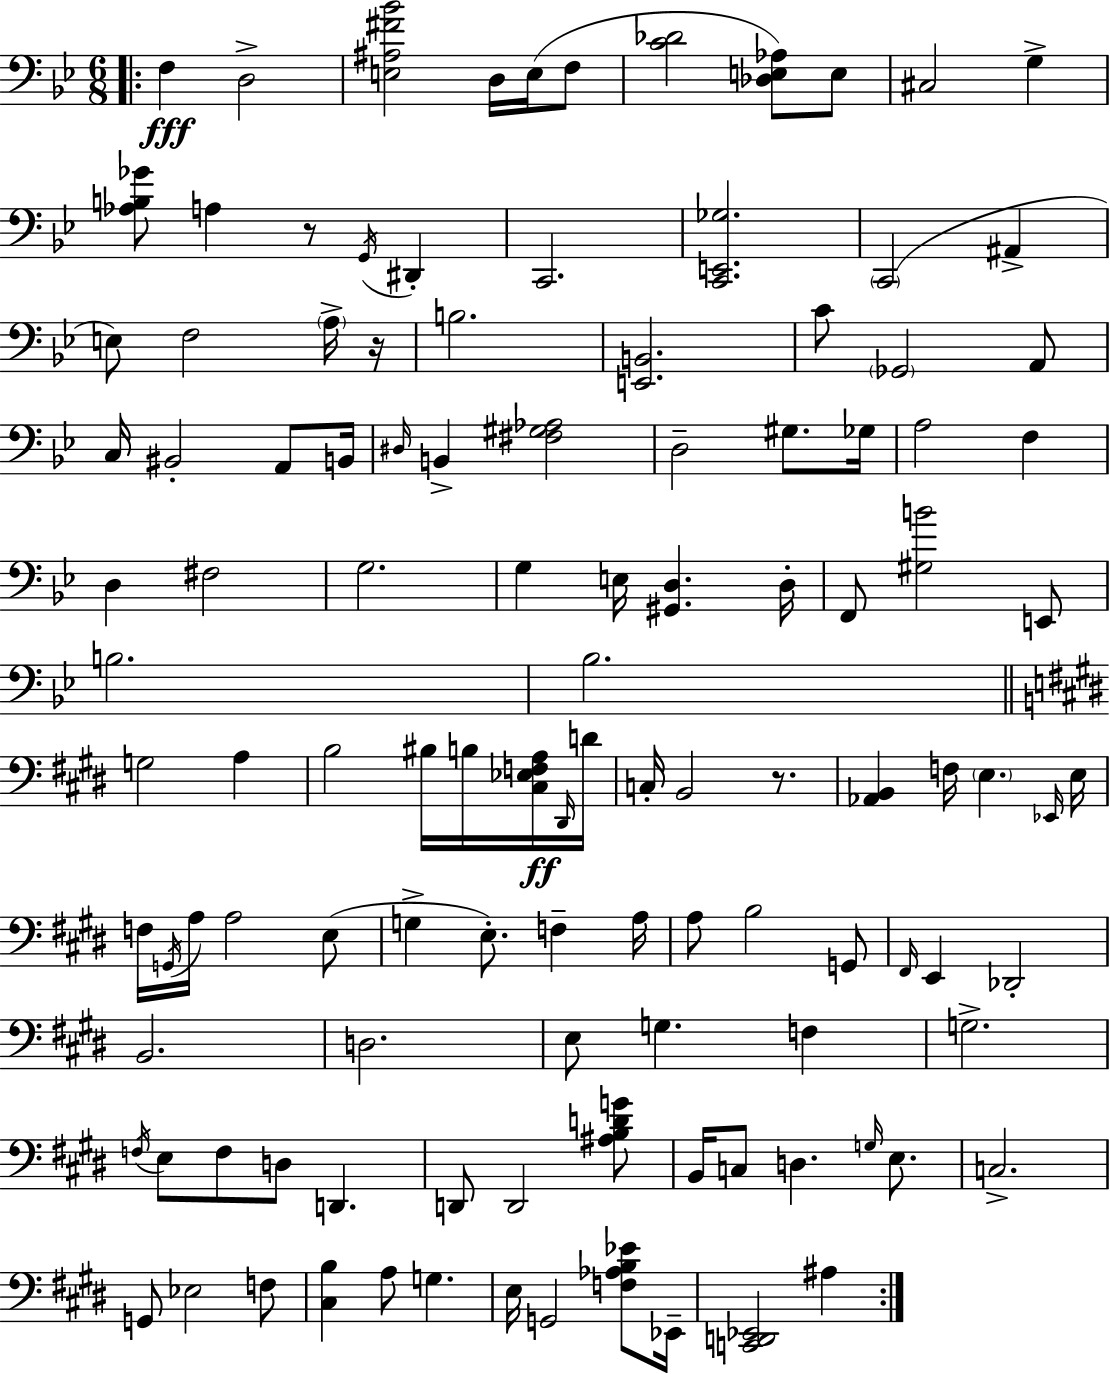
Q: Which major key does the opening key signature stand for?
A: Bb major